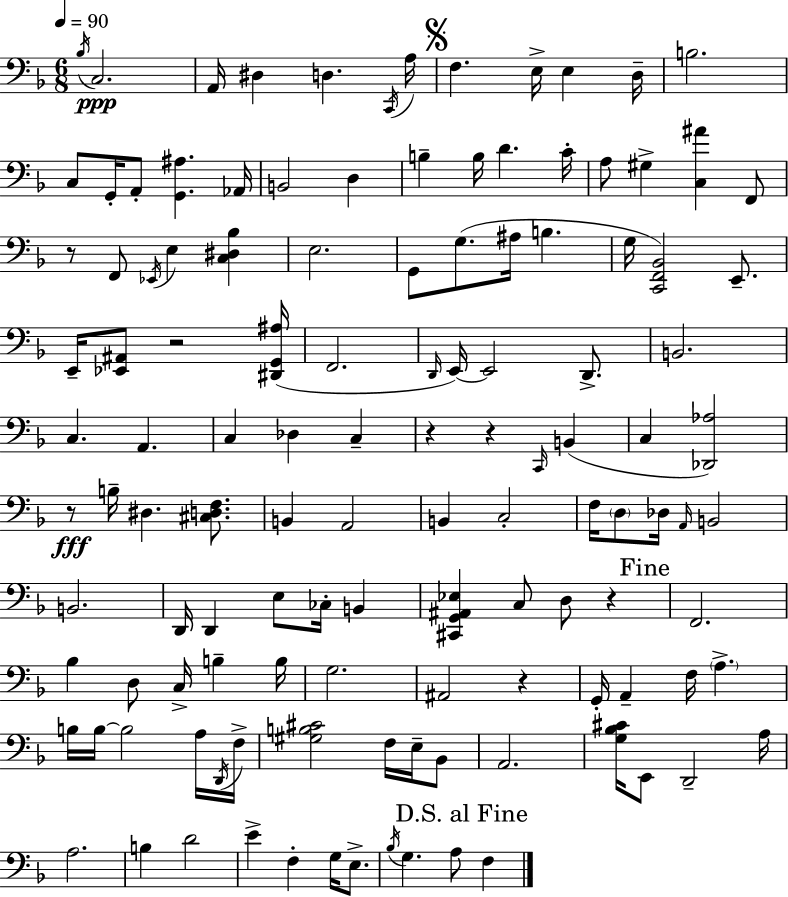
{Bb3/s} C3/h. A2/s D#3/q D3/q. {C2/s} A3/s F3/q. E3/s E3/q D3/s B3/h. C3/e G2/s A2/e [G2,A#3]/q. Ab2/s B2/h D3/q B3/q B3/s D4/q. C4/s A3/e G#3/q [C3,A#4]/q F2/e R/e F2/e {Eb2/s} E3/q [C3,D#3,Bb3]/q E3/h. G2/e G3/e. A#3/s B3/q. G3/s [C2,F2,Bb2]/h E2/e. E2/s [Eb2,A#2]/e R/h [D#2,G2,A#3]/s F2/h. {D2/s} E2/s E2/h D2/e. B2/h. C3/q. A2/q. C3/q Db3/q C3/q R/q R/q {C2/s} B2/q C3/q [Db2,Ab3]/h R/e B3/s D#3/q. [C#3,D3,F3]/e. B2/q A2/h B2/q C3/h F3/s D3/e Db3/s {A2/s} B2/h B2/h. D2/s D2/q E3/e Cb3/s B2/q [C#2,G2,A#2,Eb3]/q C3/e D3/e R/q F2/h. Bb3/q D3/e C3/s B3/q B3/s G3/h. A#2/h R/q G2/s A2/q F3/s A3/q. B3/s B3/s B3/h A3/s {D2/s} F3/s [G#3,B3,C#4]/h F3/s E3/s Bb2/e A2/h. [G3,Bb3,C#4]/s E2/e D2/h A3/s A3/h. B3/q D4/h E4/q F3/q G3/s E3/e. {Bb3/s} G3/q. A3/e F3/q